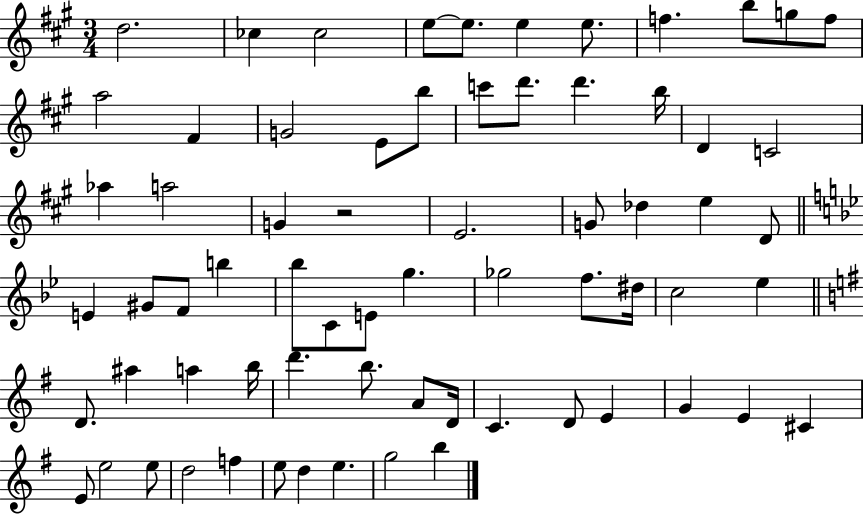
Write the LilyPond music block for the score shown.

{
  \clef treble
  \numericTimeSignature
  \time 3/4
  \key a \major
  d''2. | ces''4 ces''2 | e''8~ e''8. e''4 e''8. | f''4. b''8 g''8 f''8 | \break a''2 fis'4 | g'2 e'8 b''8 | c'''8 d'''8. d'''4. b''16 | d'4 c'2 | \break aes''4 a''2 | g'4 r2 | e'2. | g'8 des''4 e''4 d'8 | \break \bar "||" \break \key bes \major e'4 gis'8 f'8 b''4 | bes''8 c'8 e'8 g''4. | ges''2 f''8. dis''16 | c''2 ees''4 | \break \bar "||" \break \key g \major d'8. ais''4 a''4 b''16 | d'''4. b''8. a'8 d'16 | c'4. d'8 e'4 | g'4 e'4 cis'4 | \break e'8 e''2 e''8 | d''2 f''4 | e''8 d''4 e''4. | g''2 b''4 | \break \bar "|."
}